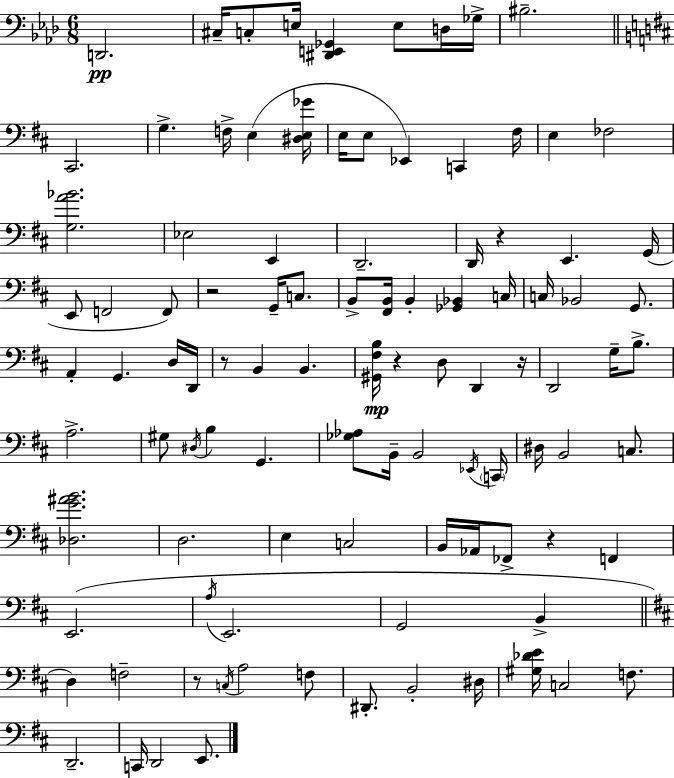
D2/h. C#3/s C3/e E3/s [D#2,E2,Gb2]/q E3/e D3/s Gb3/s B#3/h. C#2/h. G3/q. F3/s E3/q [D#3,E3,Gb4]/s E3/s E3/e Eb2/q C2/q F#3/s E3/q Fb3/h [G3,A4,Bb4]/h. Eb3/h E2/q D2/h. D2/s R/q E2/q. G2/s E2/e F2/h F2/e R/h G2/s C3/e. B2/e [F#2,B2]/s B2/q [Gb2,Bb2]/q C3/s C3/s Bb2/h G2/e. A2/q G2/q. D3/s D2/s R/e B2/q B2/q. [G#2,F#3,B3]/s R/q D3/e D2/q R/s D2/h G3/s B3/e. A3/h. G#3/e {D#3/s} B3/q G2/q. [Gb3,Ab3]/e B2/s B2/h {Eb2/s} C2/s D#3/s B2/h C3/e. [Db3,G4,A#4,B4]/h. D3/h. E3/q C3/h B2/s Ab2/s Fb2/e R/q F2/q E2/h. {A3/s} E2/h. G2/h B2/q D3/q F3/h R/e {C3/s} A3/h F3/e D#2/e. B2/h D#3/s [G#3,Db4,E4]/s C3/h F3/e. D2/h. C2/s D2/h E2/e.